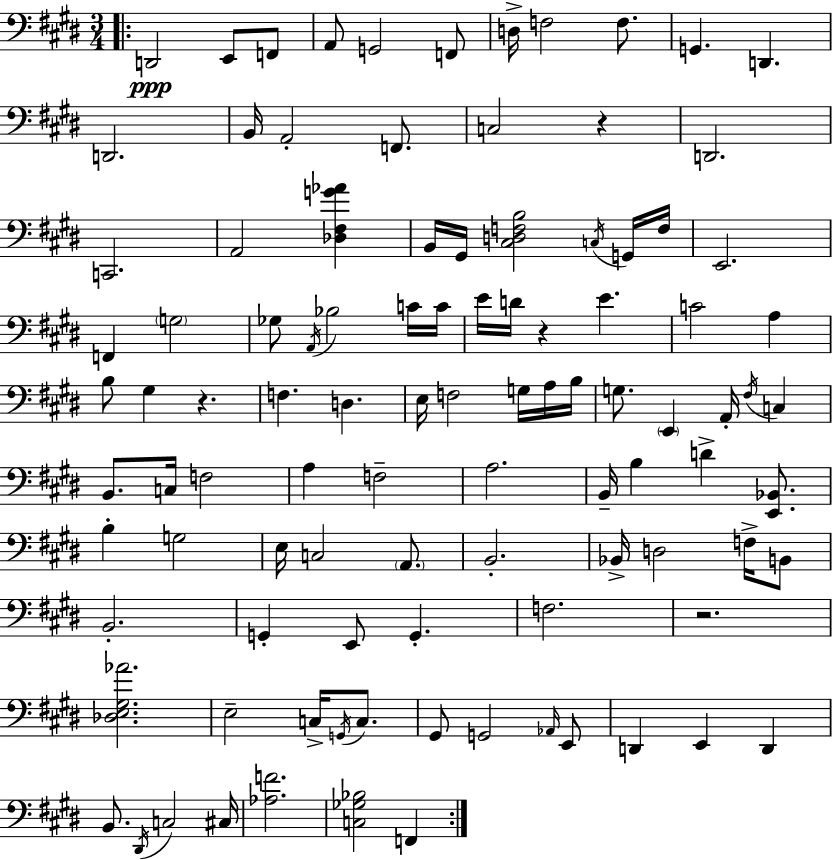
X:1
T:
M:3/4
L:1/8
K:E clef=bass
|: !ppp!=D,,4 E,, =F,, | A,, =G,,4 =F,, | !accent!=D,/2 =F,4 =F,3/2 | =G,,3 =D,,3 |
=D,,6 | B,,/2 .A,,4 =F,,3/2 | =C,4 z2 | =D,,6 |
=C,,6 | A,,4 [_D,F,=G_A]2 | B,,/2 G,,/2 [C,=D,=F,B,]4 {/=C,/2} =G,,/2 =F,/2 | E,,6 |
=F,,2 =G,4 | _G, {/A,,/2} _B,4 =C/2 =C/2 | E/2 =D/2 z2 E3 | =C4 A,2 |
B, G,2 z3 | =F,3 =D,3 | E,/2 =F,4 =G,/2 A,/2 B,/2 | =G,3/2 E,,2 .A,,/2 {/F,/2} =C,2 |
B,,3/2 =C,/2 =F,4 | A,2 !tenuto!=F,4 | A,6 | !tenuto!B,,/2 B,2 !accent!=D2 [E,,_B,,]3/2 |
.B,2 =G,4 | E,/2 =C,4 A,,3/2 | .B,,6 | !accent!_B,,/2 =D,4 !accent!=F,/2 =B,, |
.B,,6 | .=G,,2 E,, .=G,,3 | =F,6 | z6 |
[_D,E,G,_A]6 | !tenuto!E,4 !accent!=C,/2 {/=G,,/2} =C,3/2 | G,, =G,,4 {_A,,/2} E,, | =D,,2 E,,2 =D,,2 |
B,,3/2 {/D,,/2} =C,4 ^C,/2 | [_A,=F]6 | [=C,_G,_B,]4 =F,,2 :|